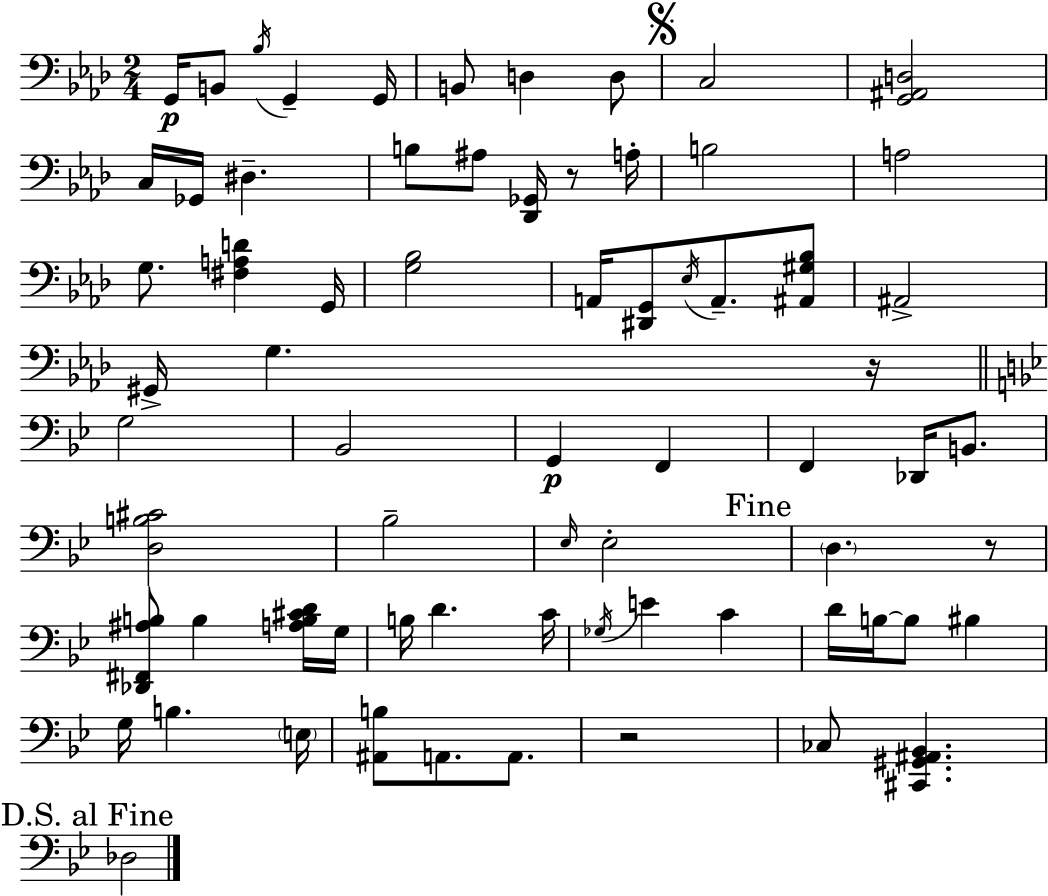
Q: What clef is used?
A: bass